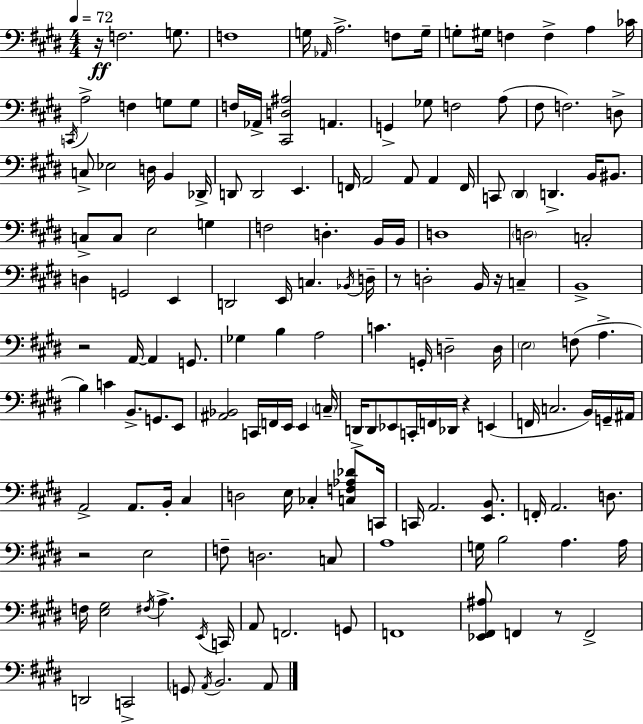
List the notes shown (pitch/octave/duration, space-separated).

R/s F3/h. G3/e. F3/w G3/s {Ab2/s} A3/h. F3/e G3/s G3/e G#3/s F3/q F3/q A3/q Cb4/s {C2/s} A3/h F3/q G3/e G3/e F3/s Ab2/s [C#2,D3,A#3]/h A2/q. G2/q Gb3/e F3/h A3/e F#3/e F3/h. D3/e C3/e Eb3/h D3/s B2/q Db2/s D2/e D2/h E2/q. F2/s A2/h A2/e A2/q F2/s C2/e D#2/q D2/q. B2/s B#2/e. C3/e C3/e E3/h G3/q F3/h D3/q. B2/s B2/s D3/w D3/h C3/h D3/q G2/h E2/q D2/h E2/s C3/q. {Bb2/s} D3/s R/e D3/h B2/s R/s C3/q B2/w R/h A2/s A2/q G2/e. Gb3/q B3/q A3/h C4/q. G2/s D3/h D3/s E3/h F3/e A3/q. B3/q C4/q B2/e. G2/e. E2/e [A#2,Bb2]/h C2/s F2/s E2/s E2/q C3/s D2/s D2/e Eb2/e C2/s F2/s Db2/s R/q E2/q F2/s C3/h. B2/s G2/s A#2/s A2/h A2/e. B2/s C#3/q D3/h E3/s Cb3/q [C3,F3,Ab3,Db4]/e C2/s C2/s A2/h. [E2,B2]/e. F2/s A2/h. D3/e. R/h E3/h F3/e D3/h. C3/e A3/w G3/s B3/h A3/q. A3/s F3/s [E3,G#3]/h {F#3/s} A3/q. {E2/s} C2/s A2/e F2/h. G2/e F2/w [Eb2,F#2,A#3]/e F2/q R/e F2/h D2/h C2/h G2/e {A2/s} B2/h. A2/e